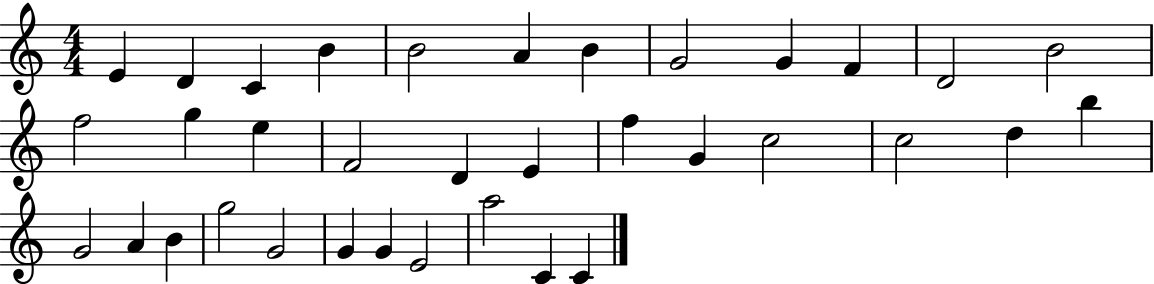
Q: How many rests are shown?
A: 0